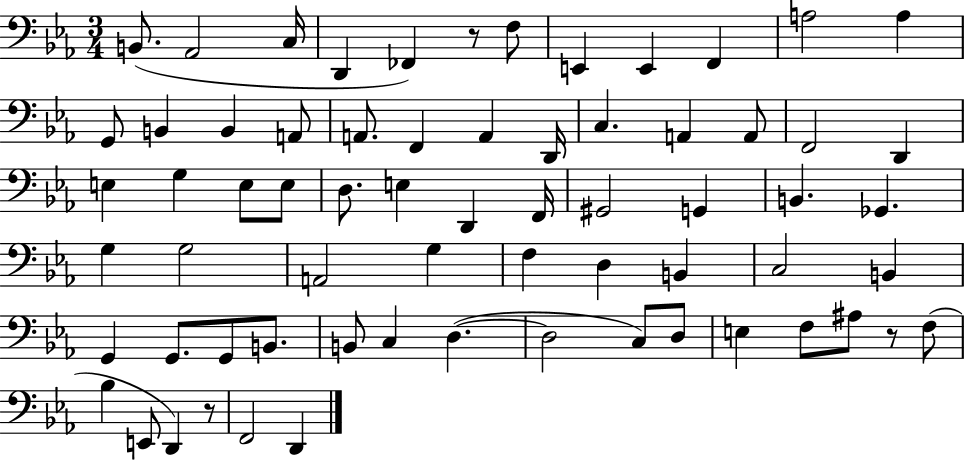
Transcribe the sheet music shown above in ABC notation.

X:1
T:
M:3/4
L:1/8
K:Eb clef=bass
(=B,,3/2 A,,4 C,/2 | D,,2 _F,,2) z =F, | =E,,2 =E,,2 F,,2 | =A,4 =A,2 |
G,, =B,,2 =B,,2 =A,, | =A,,3/2 F,,2 =A,,2 D,,/2 | C,3 =A,,2 =A,, | F,,4 D,,2 |
=E,2 G,2 =E, =E, | D,3/2 =E,2 D,,2 F,,/2 | ^G,,4 =G,,2 | =B,,3 _G,,3 |
G,2 G,4 | =A,,4 G,2 | F,2 D,2 =B,,2 | C,4 =B,,2 |
G,,2 G,,3/2 G,, =B,,3/2 | =B,, C,2 (D,3- | D,4 C,) D, | =E,2 F, ^A, z (F, |
B,2 =E,, D,,2) z | F,,4 D,,2 |]